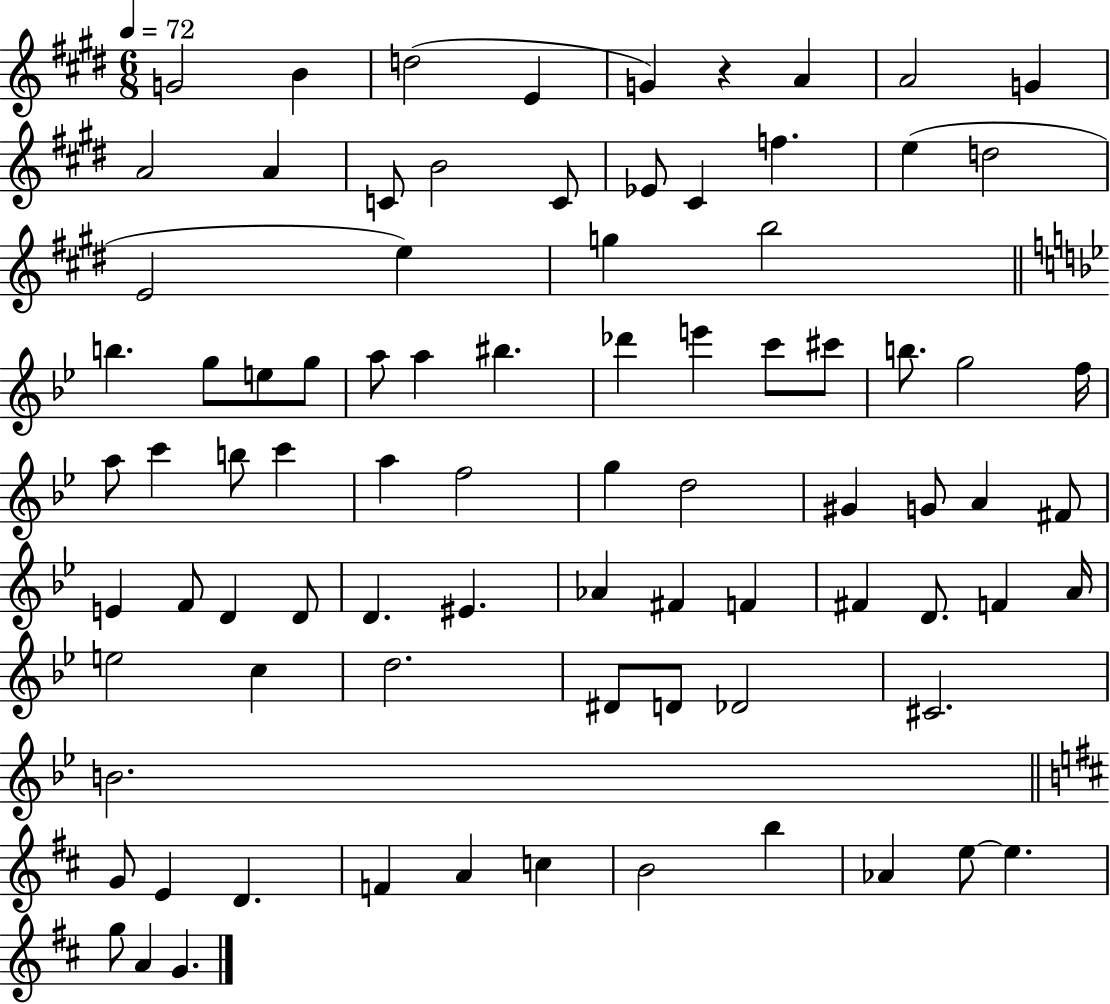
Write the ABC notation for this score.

X:1
T:
M:6/8
L:1/8
Q:1/4=72
K:E
=G4 B2 | (=d4 E2 | =G2) z2 A2 | A4 =G2 |
A4 A2 | =C B4 =C | _E C2 =f3 | (e2 =d4 |
E4 e2) | =g2 b4 ||
K:Bb
=b3 g =e g | a a2 ^b3 | _d'2 =e'2 c' ^c' | =b3/2 g4 f/2 |
a c'2 =b c'2 | a2 f4 | g2 d4 | ^G2 =G A2 ^F |
=E2 F D2 D | D3 ^E3 | _A2 ^F2 =F2 | ^F2 D3/2 =F2 A/2 |
=e4 c2 | d6 | ^D =D _D4 | ^C6 |
=B6 ||
K:Bm
G E2 D3 | =F2 A2 =c2 | B4 b2 | _A2 e- e3 |
g A2 G3 |]